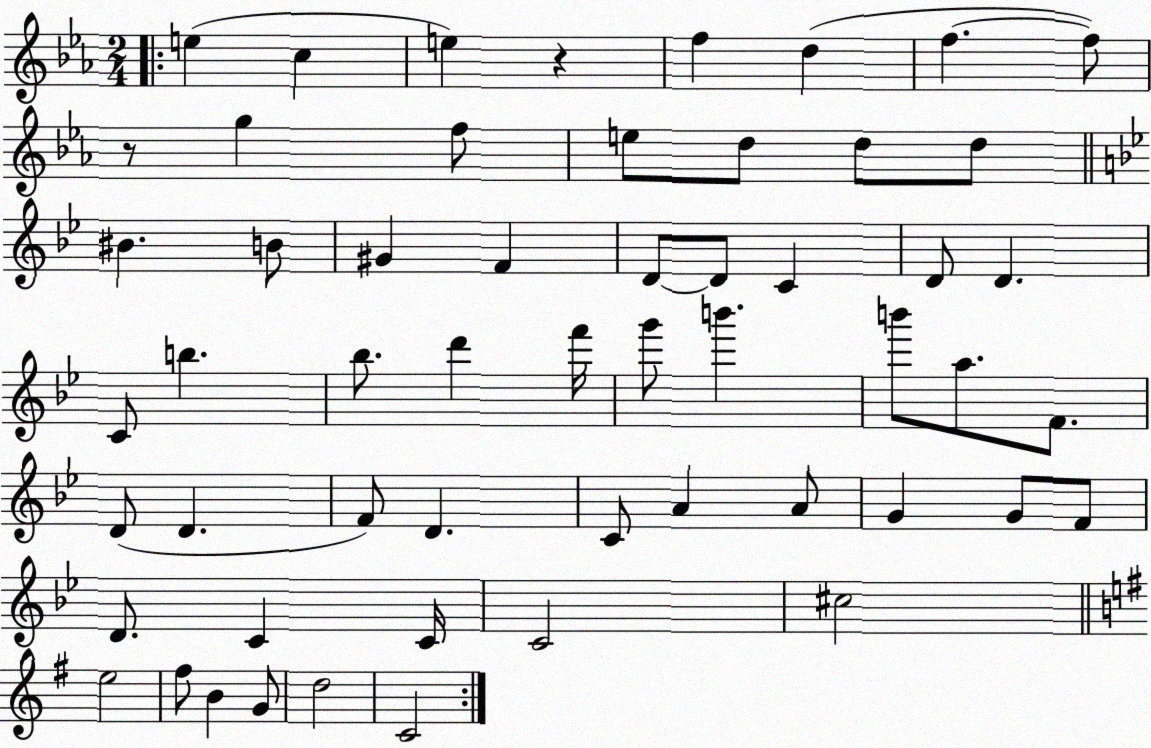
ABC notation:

X:1
T:
M:2/4
L:1/8
K:Eb
|: (=e2 c2 | =e2) z2 | f2 (d2 | f3- f) |
z g2 f | =e d d d ||
K:Bb
^B3 =B | ^G2 F2 | D- D C2 | D D3 |
C =b3 | b3/2 d'2 f'/2 | g' =b'3 | =b' a3/2 F3/2 |
(D D3 | F) D3 | C A2 A | G2 G F |
D3/2 C2 C/2 | C4 | ^c4 ||
K:G
e4 | f B2 G | d4 | C4 :|